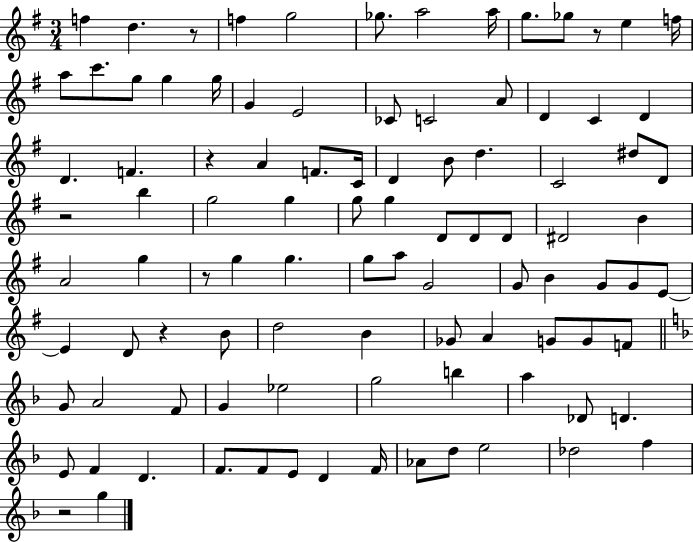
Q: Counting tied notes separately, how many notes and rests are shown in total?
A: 98